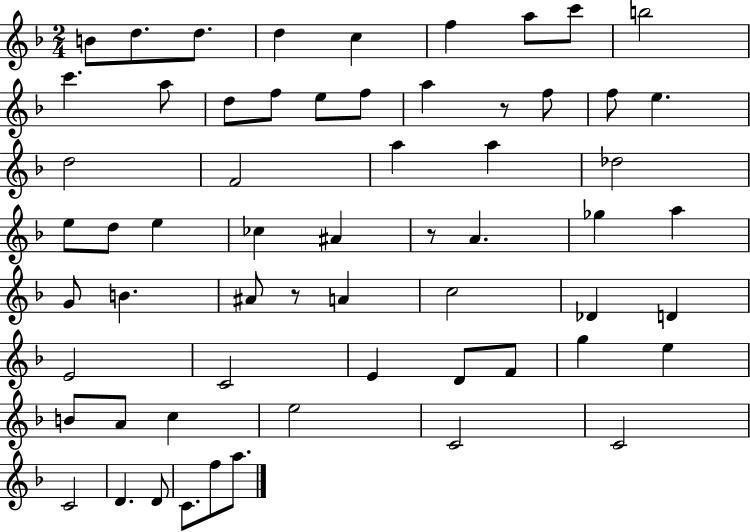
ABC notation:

X:1
T:
M:2/4
L:1/8
K:F
=B d3/2 d3/2 | d2 c2 | f2 a c' | =b4 |
c'3 a | d f e f | a2 z f | f e3 |
d4 | F4 | a2 a2 | _d4 |
e d e2 | _c2 ^A2 | z A3 | _g2 a2 |
G =B3 | ^A z =A2 | c4 | _D2 =D2 |
E4 | C4 | E2 D F | g2 e2 |
=B A c2 | e4 | C4 | C4 |
C4 | D3 D | C3/2 f a3/2 |]